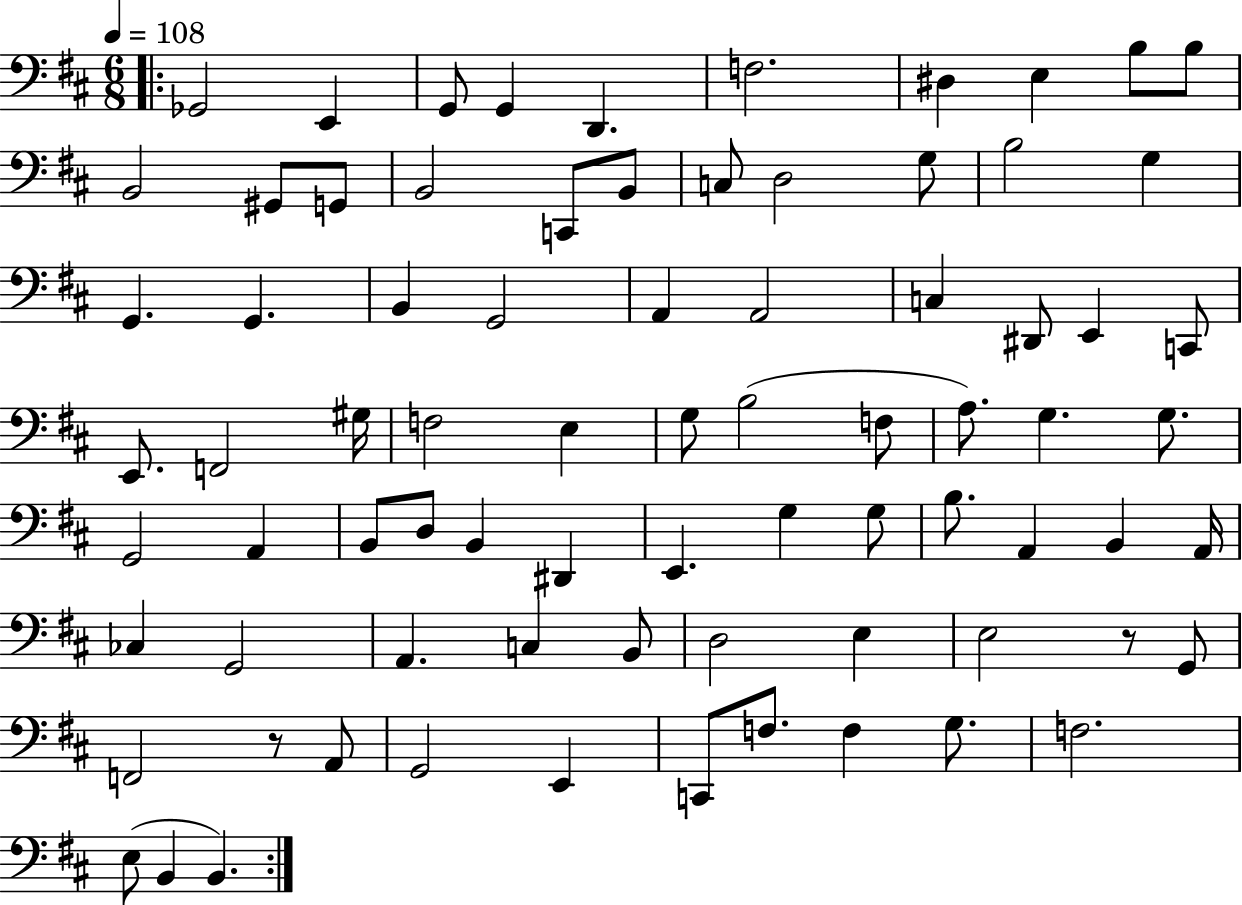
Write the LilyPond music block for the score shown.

{
  \clef bass
  \numericTimeSignature
  \time 6/8
  \key d \major
  \tempo 4 = 108
  \repeat volta 2 { \bar ".|:" ges,2 e,4 | g,8 g,4 d,4. | f2. | dis4 e4 b8 b8 | \break b,2 gis,8 g,8 | b,2 c,8 b,8 | c8 d2 g8 | b2 g4 | \break g,4. g,4. | b,4 g,2 | a,4 a,2 | c4 dis,8 e,4 c,8 | \break e,8. f,2 gis16 | f2 e4 | g8 b2( f8 | a8.) g4. g8. | \break g,2 a,4 | b,8 d8 b,4 dis,4 | e,4. g4 g8 | b8. a,4 b,4 a,16 | \break ces4 g,2 | a,4. c4 b,8 | d2 e4 | e2 r8 g,8 | \break f,2 r8 a,8 | g,2 e,4 | c,8 f8. f4 g8. | f2. | \break e8( b,4 b,4.) | }
}